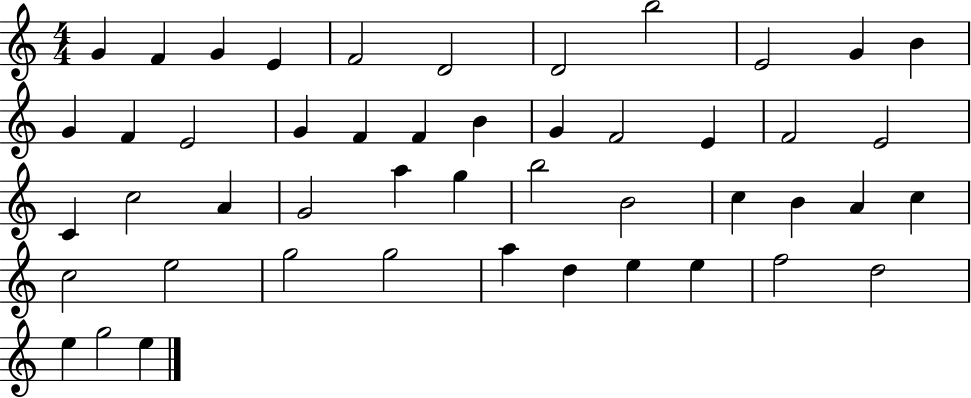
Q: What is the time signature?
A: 4/4